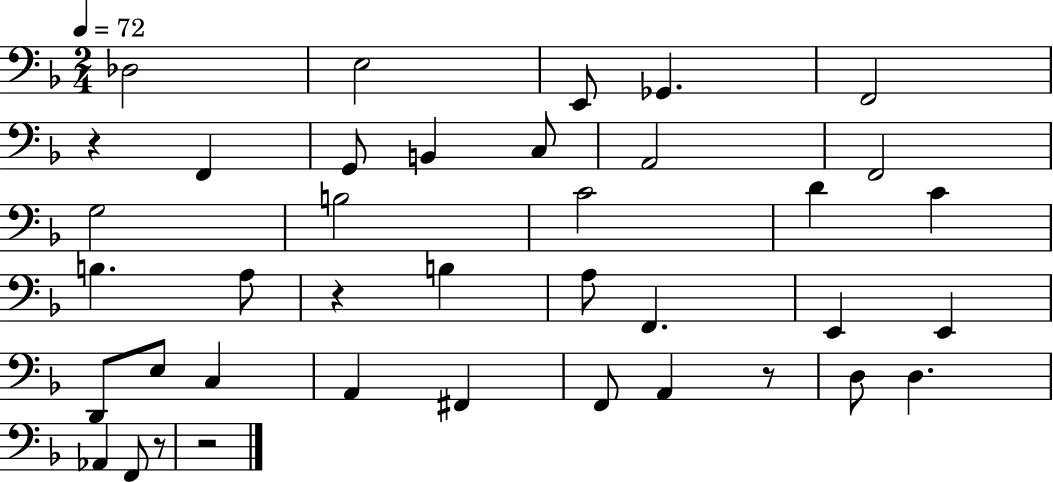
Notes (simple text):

Db3/h E3/h E2/e Gb2/q. F2/h R/q F2/q G2/e B2/q C3/e A2/h F2/h G3/h B3/h C4/h D4/q C4/q B3/q. A3/e R/q B3/q A3/e F2/q. E2/q E2/q D2/e E3/e C3/q A2/q F#2/q F2/e A2/q R/e D3/e D3/q. Ab2/q F2/e R/e R/h